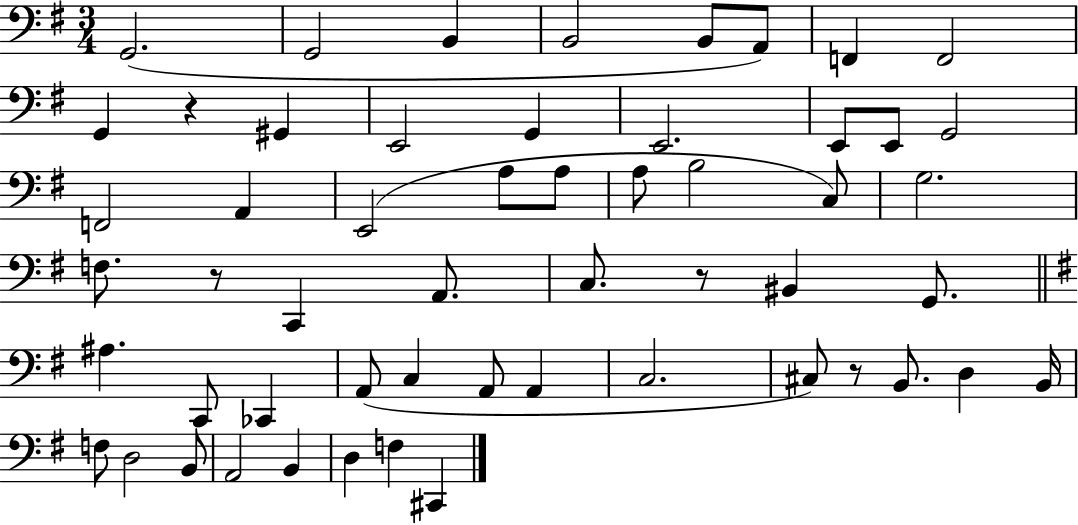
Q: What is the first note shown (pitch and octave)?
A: G2